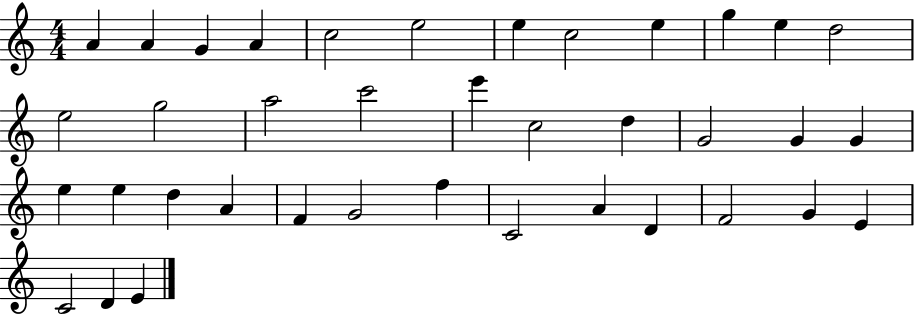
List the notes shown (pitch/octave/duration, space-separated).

A4/q A4/q G4/q A4/q C5/h E5/h E5/q C5/h E5/q G5/q E5/q D5/h E5/h G5/h A5/h C6/h E6/q C5/h D5/q G4/h G4/q G4/q E5/q E5/q D5/q A4/q F4/q G4/h F5/q C4/h A4/q D4/q F4/h G4/q E4/q C4/h D4/q E4/q